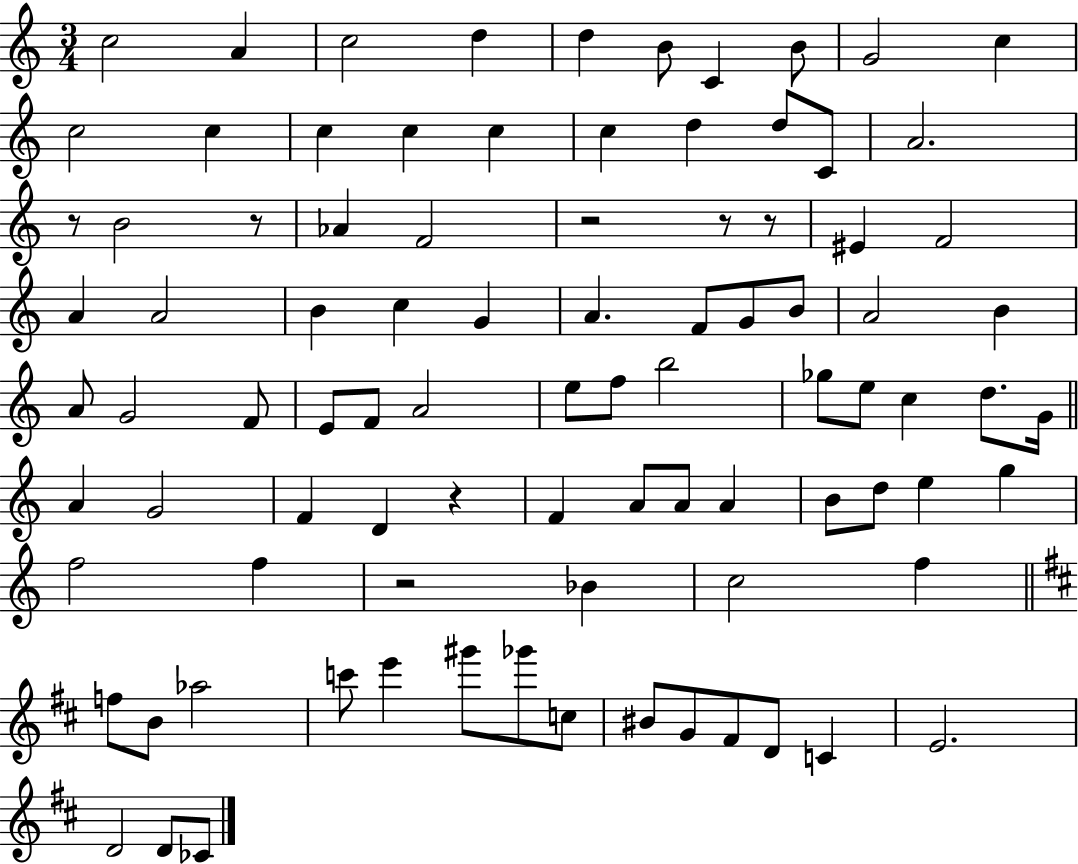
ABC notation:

X:1
T:
M:3/4
L:1/8
K:C
c4 A2 | c4 d2 | d2 B C2 B | G4 c2 |
c4 c2 | c2 c2 c2 | c2 d2 d C | A6 |
z B4 z | _A2 F4 | z4 z z | ^E2 F4 |
A2 A4 | B2 c2 G2 | A3 F G B | A4 B2 |
A G4 F | E F A4 | e f b4 | _g e c2 d3/2 =G/2 ||
K:Am
A2 G4 | F2 D2 z2 | F2 A A A2 | B d e2 g2 |
f4 f2 | z4 _B2 | c4 f2 ||
K:D
=f B _a4 | =c' e'2 ^g' _g' =c | ^B G F D =C2 | E6 |
D4 D _C |]